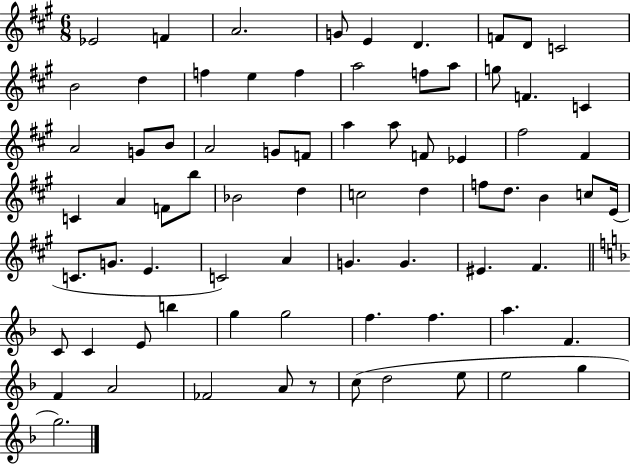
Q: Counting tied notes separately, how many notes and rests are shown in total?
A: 75